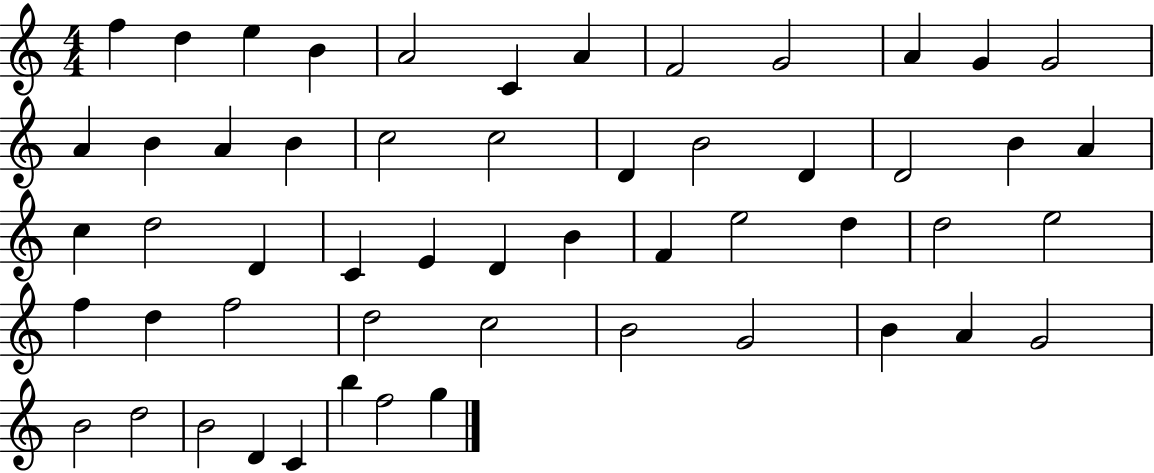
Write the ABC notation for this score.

X:1
T:
M:4/4
L:1/8
K:C
f2 d2 e2 B2 | A4 C2 A2 | F4 G4 | A2 G2 G4 |
A2 B2 A2 B2 | c4 c4 | D2 B4 D2 | D4 B2 A2 |
c2 d4 D2 | C2 E2 D2 B2 | F2 e4 d2 | d4 e4 |
f2 d2 f4 | d4 c4 | B4 G4 | B2 A2 G4 |
B4 d4 | B4 D2 C2 | b2 f4 g2 |]